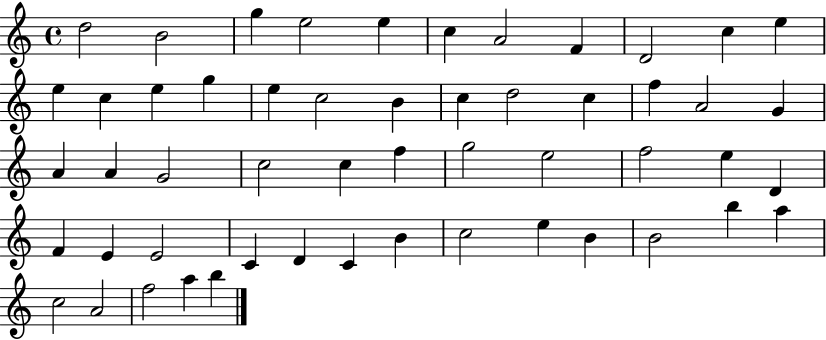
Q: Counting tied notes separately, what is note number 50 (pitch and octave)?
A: A4